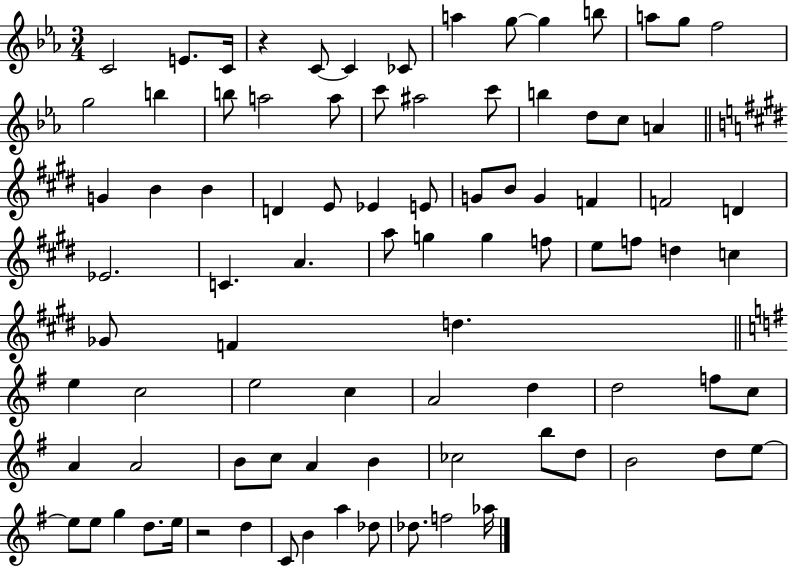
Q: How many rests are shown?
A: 2